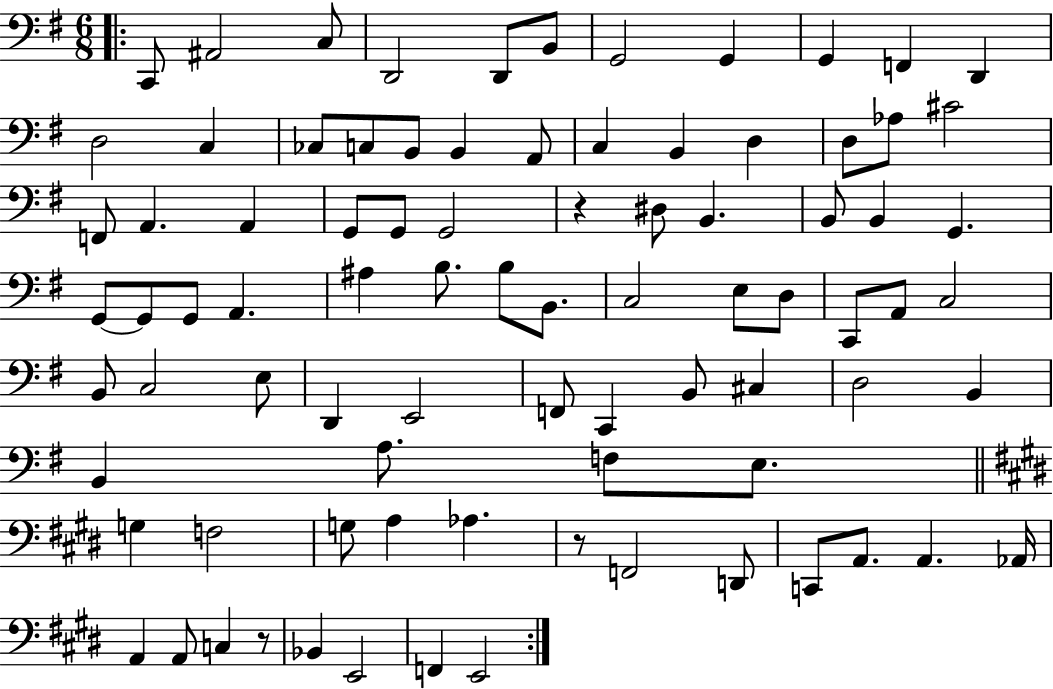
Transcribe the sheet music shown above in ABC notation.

X:1
T:
M:6/8
L:1/8
K:G clef=bass
|: C,, ^A,,4 C, | D,,4 D,, B,, | G,,4 G,,2 | G,,2 =F,,2 D,,2 |
D,4 C,2 | _C, =C, B,, B,,2 A,, | C,2 B,,2 D,2 | D, _A, ^C4 |
=F,, A,,3 A,,2 | G,, G,, G,,4 | z2 ^D, B,,3 | B,, B,,2 G,,3 |
G,,- G,, G,, A,,3 | ^A,2 B,3/2 B, B,,3/2 | C,4 E, D, | C,, A,, C,4 |
B,, C,4 E, | D,,2 E,,4 | =F,, C,,2 B,, ^C,2 | D,4 B,,2 |
B,,2 A,3/2 =F, E,3/2 ||
K:E clef=bass
=G,2 =F,4 | =G, A,2 _A,3 | z =F,,4 =D,, | =C,, A,,3/2 A,,3 _A,,/2 |
A,,2 A,, =C,2 z | _B,,2 E,,4 | =F,,2 E,,4 :|